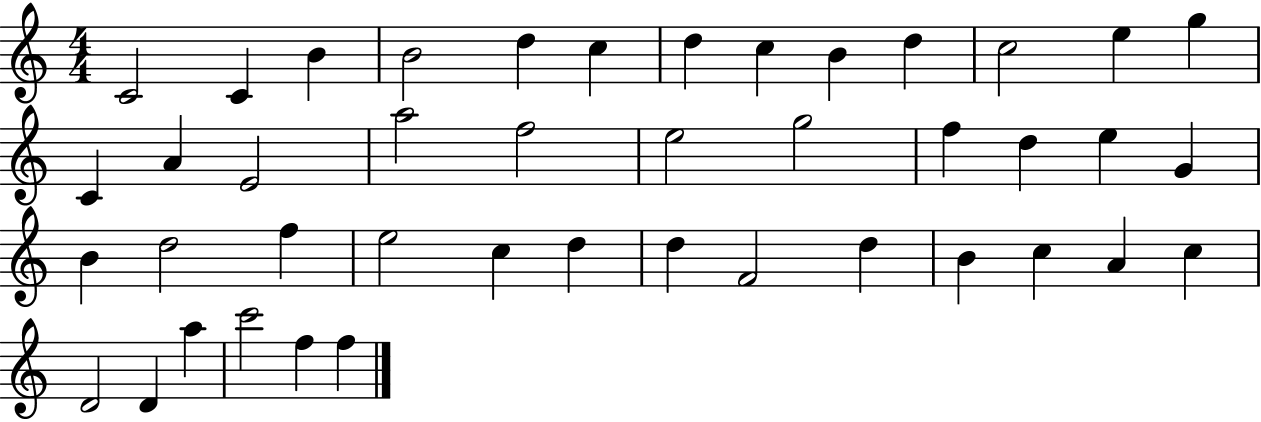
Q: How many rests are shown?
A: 0